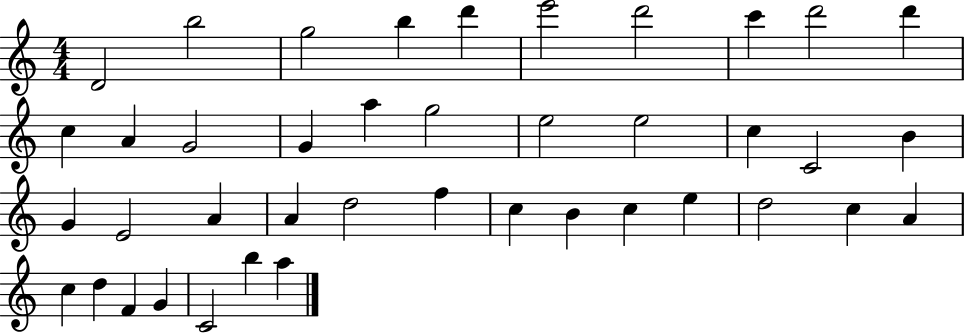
{
  \clef treble
  \numericTimeSignature
  \time 4/4
  \key c \major
  d'2 b''2 | g''2 b''4 d'''4 | e'''2 d'''2 | c'''4 d'''2 d'''4 | \break c''4 a'4 g'2 | g'4 a''4 g''2 | e''2 e''2 | c''4 c'2 b'4 | \break g'4 e'2 a'4 | a'4 d''2 f''4 | c''4 b'4 c''4 e''4 | d''2 c''4 a'4 | \break c''4 d''4 f'4 g'4 | c'2 b''4 a''4 | \bar "|."
}